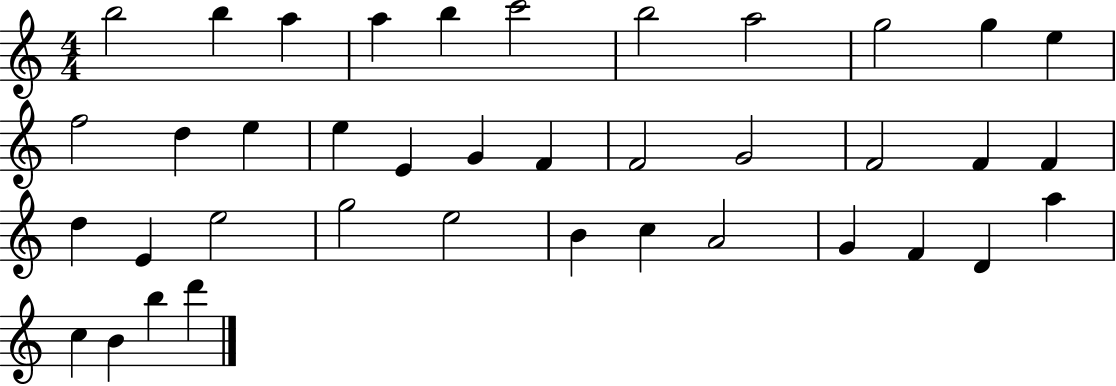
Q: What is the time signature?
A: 4/4